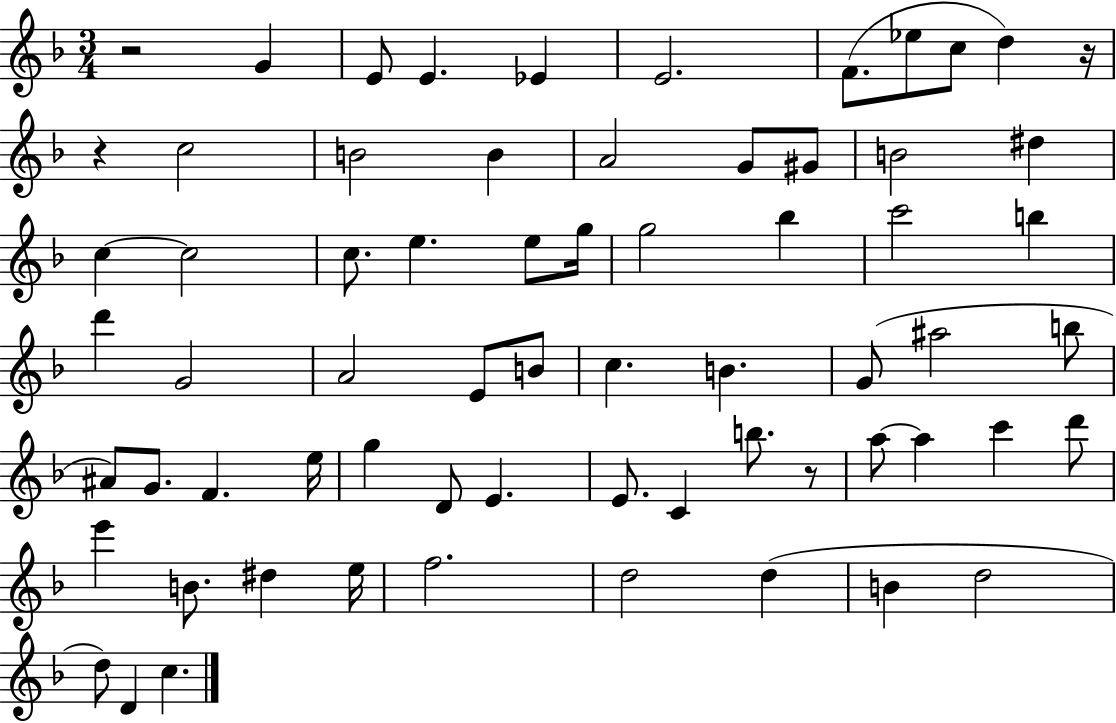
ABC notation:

X:1
T:
M:3/4
L:1/8
K:F
z4 G2 | E E3 _E2 | E6 | (F3/2 _e c d2) z/2 |
z2 c4 | =B4 =B2 | A4 G ^G | =B4 ^d2 |
c2- c4 | c3/2 e3 e g/2 | g4 b2 | c'4 =b2 |
d'2 G4 | A4 E =B | c3 =B3 | (G ^a4 =b |
^A) G3/2 F3 e/2 | g2 D E3 | E3/2 C2 =b3/2 z | a- a2 c'2 d' |
e'2 =B3/2 ^d2 e/2 | f6 | d4 (d2 | =B2 d4 |
d) D2 c3 |]